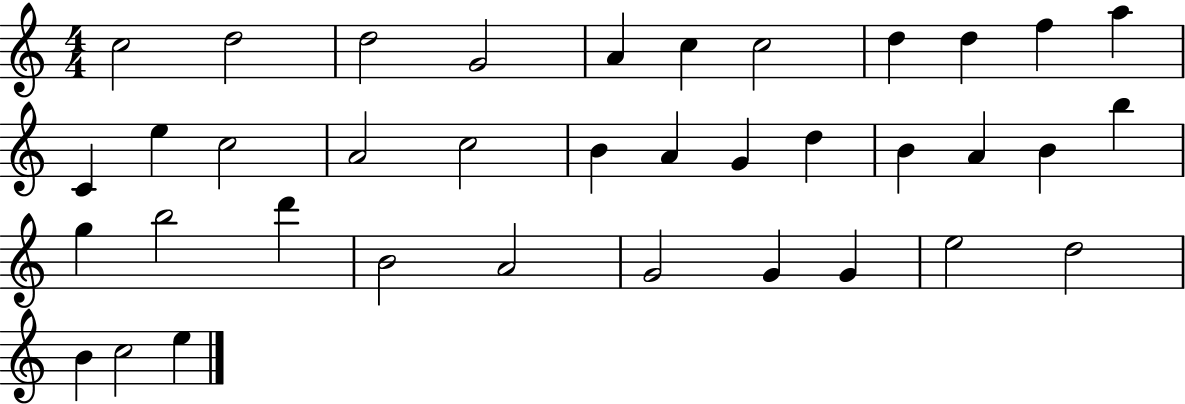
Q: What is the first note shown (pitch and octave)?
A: C5